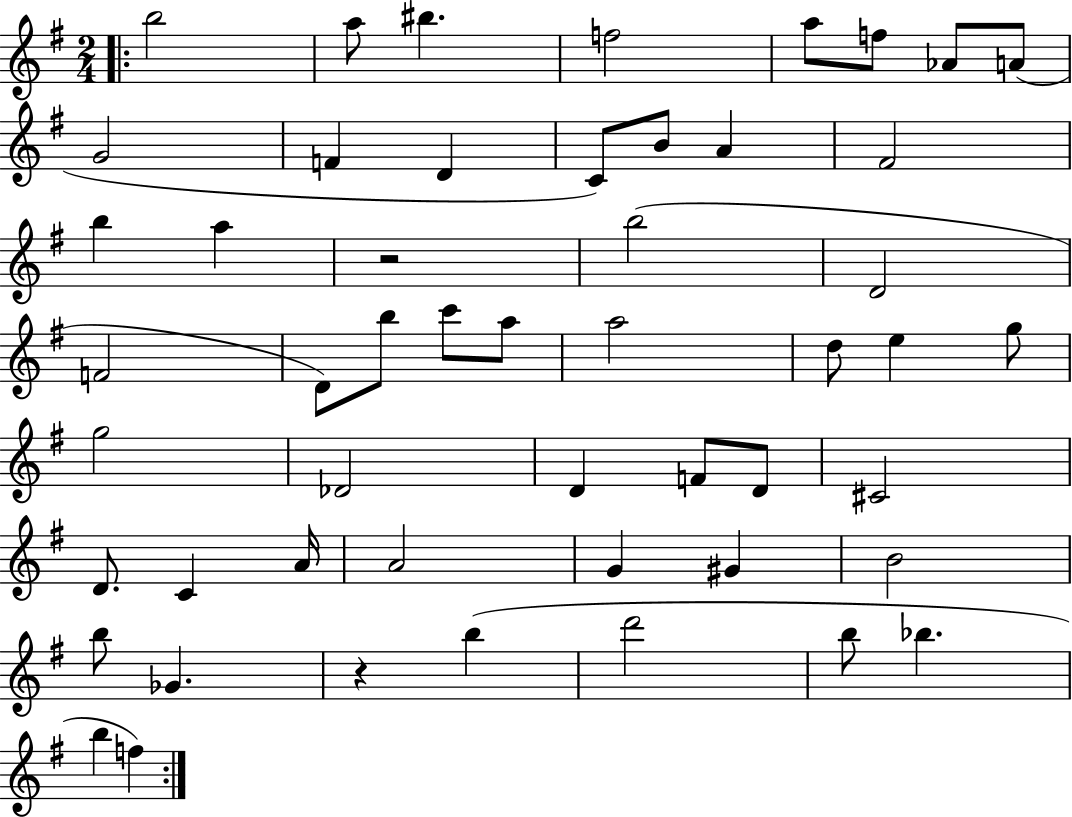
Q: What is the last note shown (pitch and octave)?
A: F5